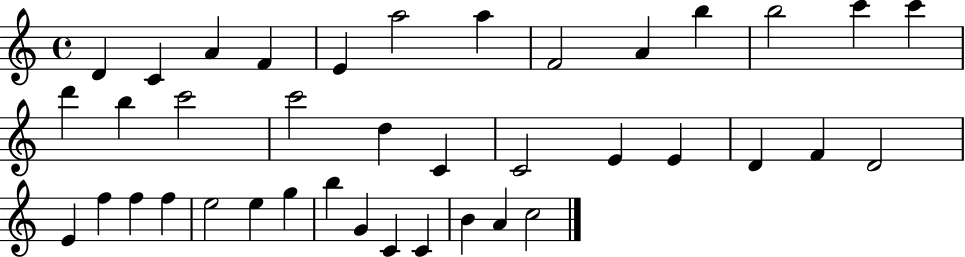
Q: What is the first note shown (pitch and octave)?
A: D4